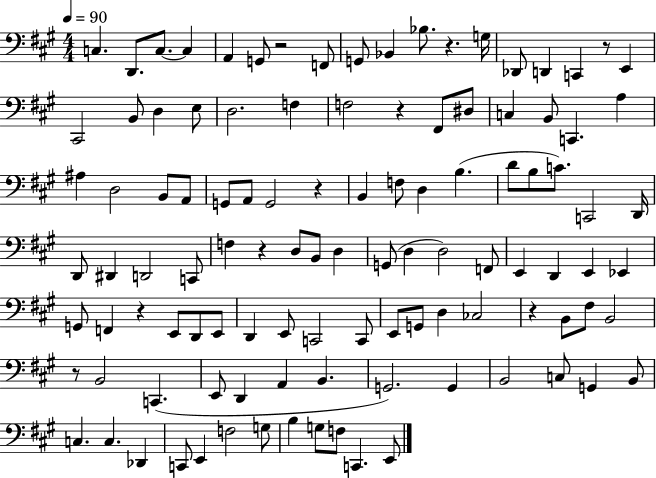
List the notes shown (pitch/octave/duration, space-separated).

C3/q. D2/e. C3/e. C3/q A2/q G2/e R/h F2/e G2/e Bb2/q Bb3/e. R/q. G3/s Db2/e D2/q C2/q R/e E2/q C#2/h B2/e D3/q E3/e D3/h. F3/q F3/h R/q F#2/e D#3/e C3/q B2/e C2/q. A3/q A#3/q D3/h B2/e A2/e G2/e A2/e G2/h R/q B2/q F3/e D3/q B3/q. D4/e B3/e C4/e. C2/h D2/s D2/e D#2/q D2/h C2/e F3/q R/q D3/e B2/e D3/q G2/e D3/q D3/h F2/e E2/q D2/q E2/q Eb2/q G2/e F2/q R/q E2/e D2/e E2/e D2/q E2/e C2/h C2/e E2/e G2/e D3/q Cb3/h R/q B2/e F#3/e B2/h R/e B2/h C2/q. E2/e D2/q A2/q B2/q. G2/h. G2/q B2/h C3/e G2/q B2/e C3/q. C3/q. Db2/q C2/e E2/q F3/h G3/e B3/q G3/e F3/e C2/q. E2/e